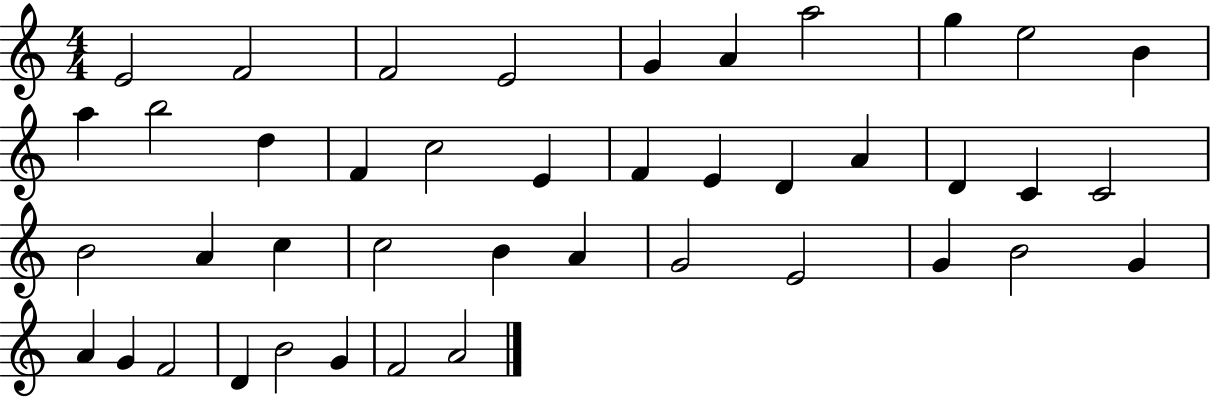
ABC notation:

X:1
T:
M:4/4
L:1/8
K:C
E4 F4 | F4 E4 | G2 A2 a4 | g2 e4 B2 |
a2 b4 d2 | F2 c4 E2 | F2 E2 D2 A2 | D2 C2 C4 |
B4 A2 c2 | c4 B2 A2 | G4 E4 | G2 B4 G2 |
A2 G2 F4 | D2 B4 G2 | F4 A4 |]